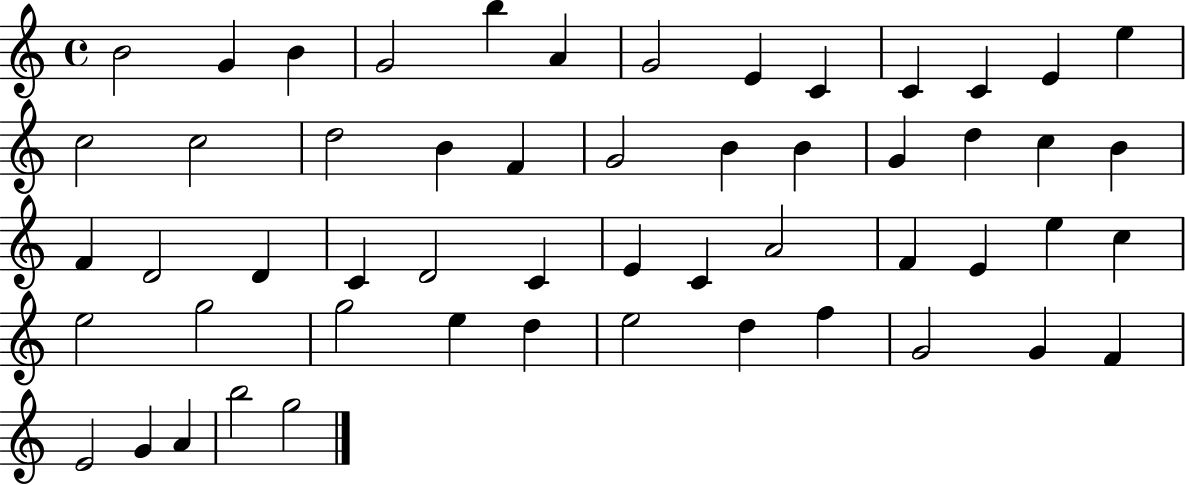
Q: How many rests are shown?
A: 0